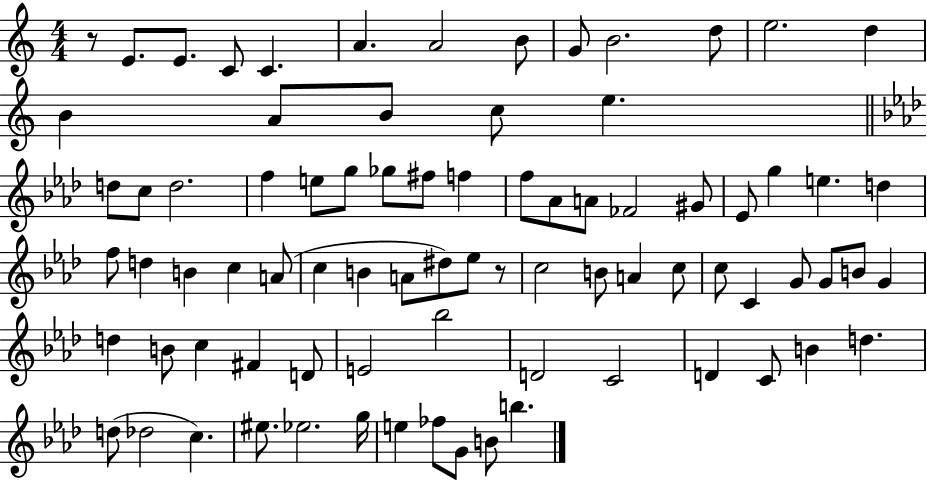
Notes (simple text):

R/e E4/e. E4/e. C4/e C4/q. A4/q. A4/h B4/e G4/e B4/h. D5/e E5/h. D5/q B4/q A4/e B4/e C5/e E5/q. D5/e C5/e D5/h. F5/q E5/e G5/e Gb5/e F#5/e F5/q F5/e Ab4/e A4/e Fb4/h G#4/e Eb4/e G5/q E5/q. D5/q F5/e D5/q B4/q C5/q A4/e C5/q B4/q A4/e D#5/e Eb5/e R/e C5/h B4/e A4/q C5/e C5/e C4/q G4/e G4/e B4/e G4/q D5/q B4/e C5/q F#4/q D4/e E4/h Bb5/h D4/h C4/h D4/q C4/e B4/q D5/q. D5/e Db5/h C5/q. E#5/e. Eb5/h. G5/s E5/q Fb5/e G4/e B4/e B5/q.